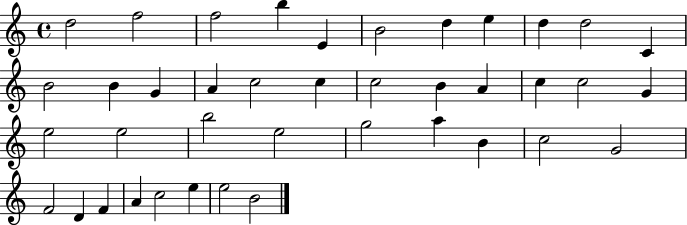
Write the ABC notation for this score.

X:1
T:
M:C
L:1/8
K:C
d4 f4 | f4 b2 E2 | B4 d2 e2 | d2 d4 C2 |
B4 B2 G2 | A2 c4 c2 | c4 B2 A2 | c2 c4 G2 |
e4 e4 | b4 e4 | g4 a2 B2 | c4 G4 |
F4 D2 F2 | A2 c4 e2 | e4 B4 |]